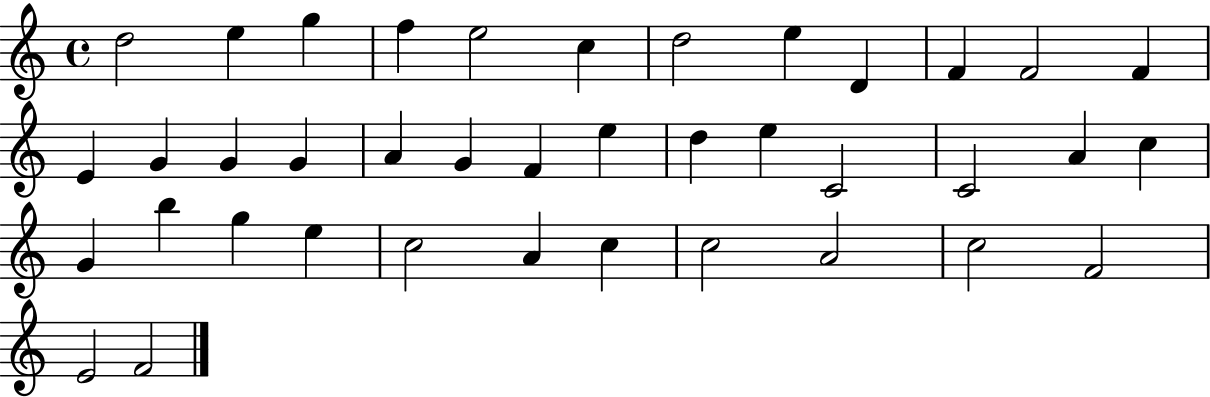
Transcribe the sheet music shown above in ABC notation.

X:1
T:
M:C
L:1/8
K:C
d4 e2 g2 | f2 e4 c2 | d4 e2 D2 | F2 F4 F2 |
E2 G2 G2 G2 | A2 G2 F2 e2 | d2 e2 C4 | C4 A2 c2 |
G2 b2 g2 e2 | c4 A2 c2 | c4 A4 | c4 F4 |
E4 F4 |]